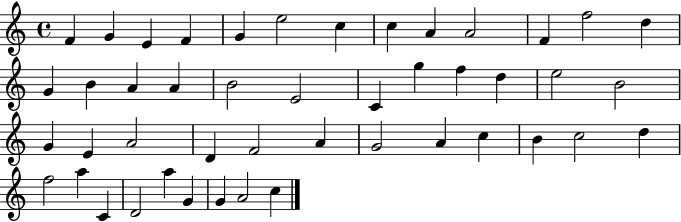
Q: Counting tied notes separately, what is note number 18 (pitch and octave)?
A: B4